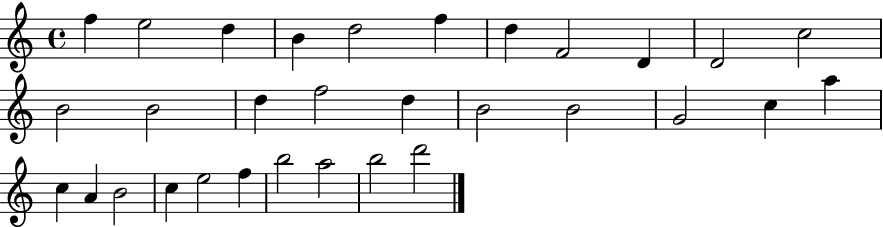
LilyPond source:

{
  \clef treble
  \time 4/4
  \defaultTimeSignature
  \key c \major
  f''4 e''2 d''4 | b'4 d''2 f''4 | d''4 f'2 d'4 | d'2 c''2 | \break b'2 b'2 | d''4 f''2 d''4 | b'2 b'2 | g'2 c''4 a''4 | \break c''4 a'4 b'2 | c''4 e''2 f''4 | b''2 a''2 | b''2 d'''2 | \break \bar "|."
}